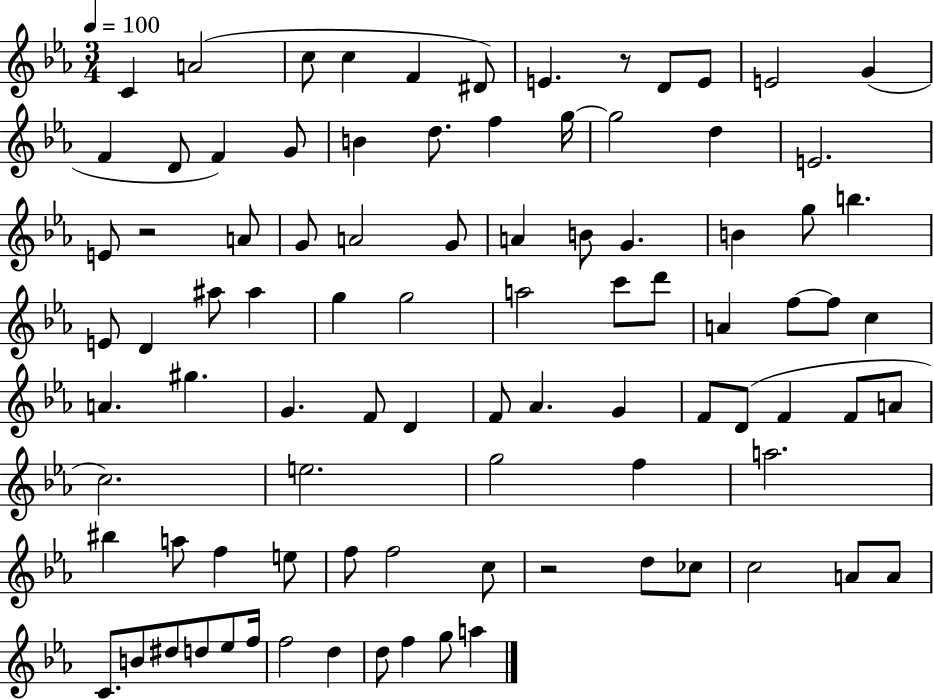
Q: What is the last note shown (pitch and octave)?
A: A5